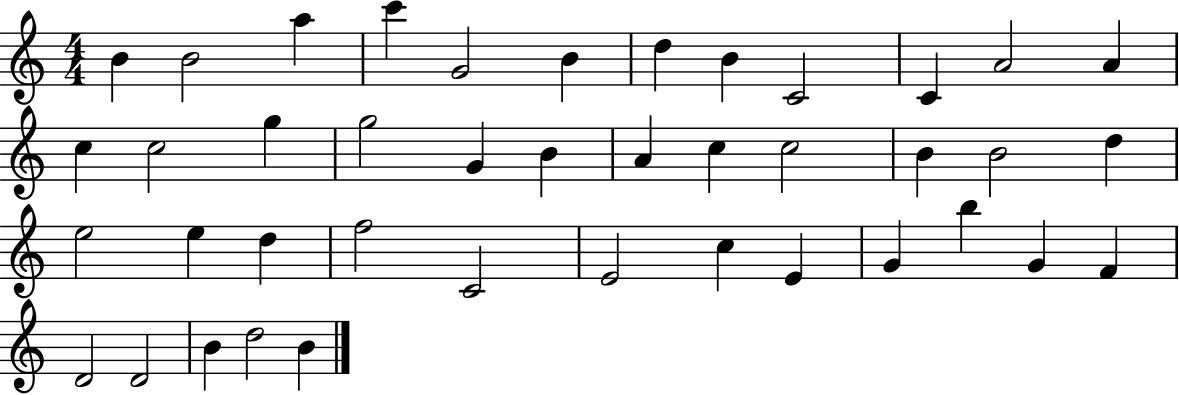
X:1
T:
M:4/4
L:1/8
K:C
B2 B4 a2 | c'2 G4 B2 | d2 B2 C4 | C2 A4 A2 |
c2 c4 g2 | g4 G2 B2 | A2 c2 c4 | B2 B4 d2 |
e4 e2 d2 | f4 C4 | E4 c2 E2 | G2 b2 G2 F2 |
D4 D4 | B2 d4 B2 |]